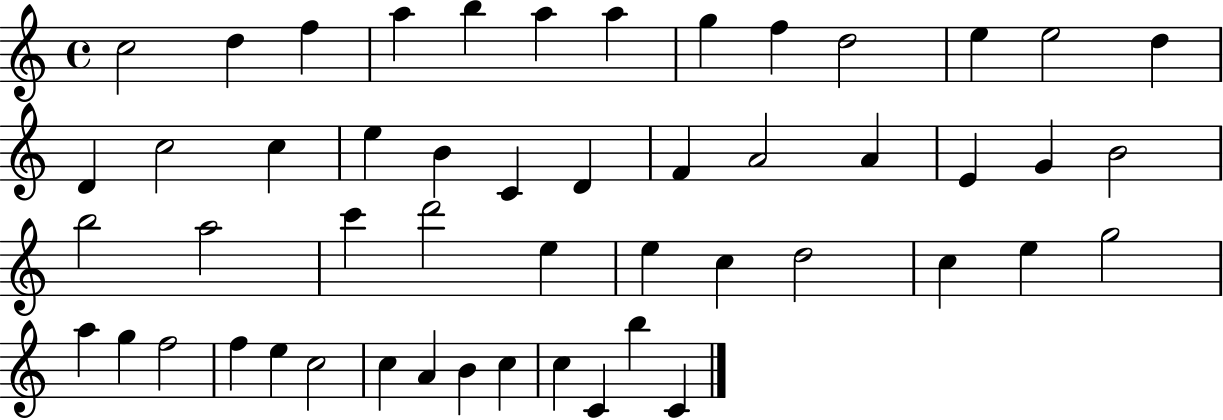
X:1
T:
M:C
L:1/8
K:C
c4 d2 f2 | a2 b2 a2 a2 | g2 f2 d4 | e2 e4 d2 |
D2 c4 c2 | e2 B2 C2 D2 | F2 A4 A2 | E2 G2 B4 |
b4 a4 | c'2 d'4 e2 | e2 c2 d4 | c2 e2 g4 |
a2 g2 f4 | f2 e2 c4 | c2 A2 B2 c2 | c2 C2 b2 C2 |]